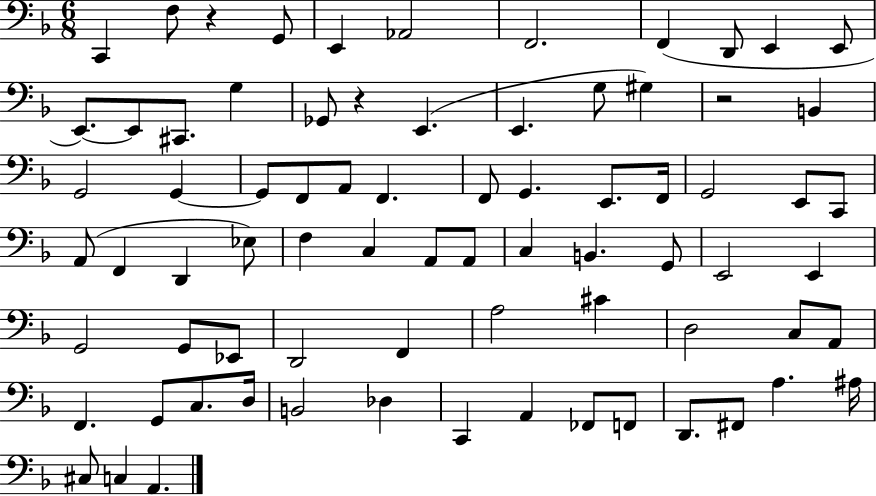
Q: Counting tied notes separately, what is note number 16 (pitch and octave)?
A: E2